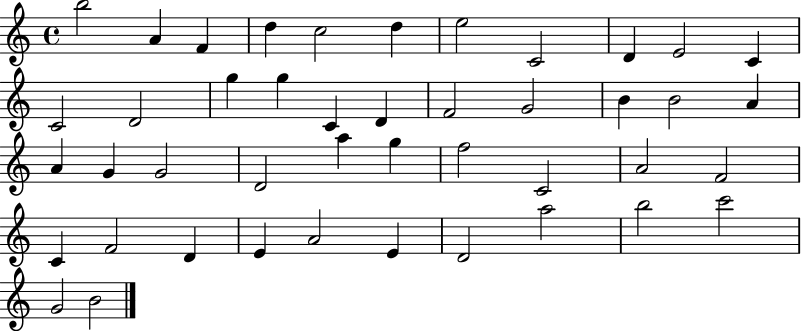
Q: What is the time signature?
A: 4/4